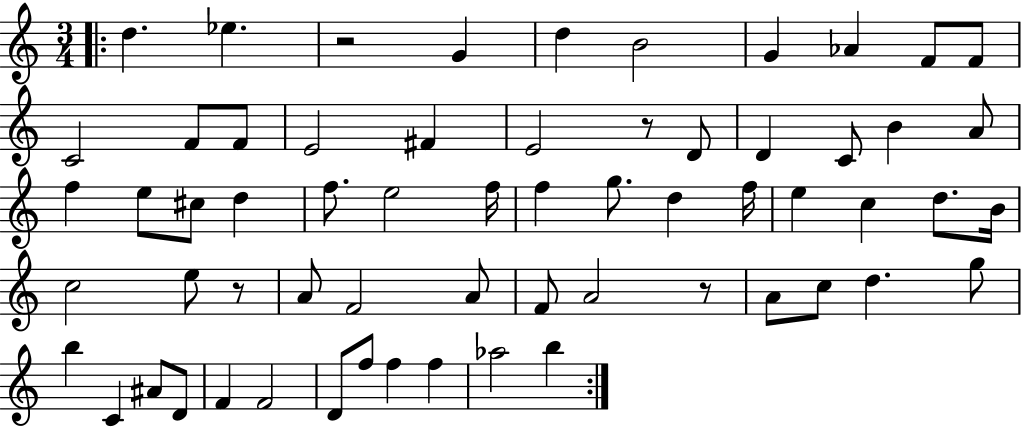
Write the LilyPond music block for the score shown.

{
  \clef treble
  \numericTimeSignature
  \time 3/4
  \key c \major
  \repeat volta 2 { \bar ".|:" d''4. ees''4. | r2 g'4 | d''4 b'2 | g'4 aes'4 f'8 f'8 | \break c'2 f'8 f'8 | e'2 fis'4 | e'2 r8 d'8 | d'4 c'8 b'4 a'8 | \break f''4 e''8 cis''8 d''4 | f''8. e''2 f''16 | f''4 g''8. d''4 f''16 | e''4 c''4 d''8. b'16 | \break c''2 e''8 r8 | a'8 f'2 a'8 | f'8 a'2 r8 | a'8 c''8 d''4. g''8 | \break b''4 c'4 ais'8 d'8 | f'4 f'2 | d'8 f''8 f''4 f''4 | aes''2 b''4 | \break }
}